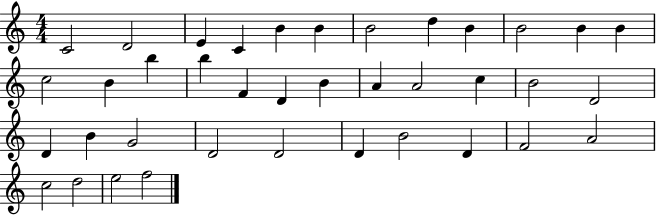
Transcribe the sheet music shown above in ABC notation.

X:1
T:
M:4/4
L:1/8
K:C
C4 D4 | E2 C2 B2 B2 | B4 d2 B2 | B4 B2 B2 |
c4 B2 b2 | b2 F2 D2 B2 | A2 A4 c2 | B4 D4 |
D2 B2 G4 | D4 D4 | D2 B4 D2 | F4 A4 |
c4 d4 | e4 f4 |]